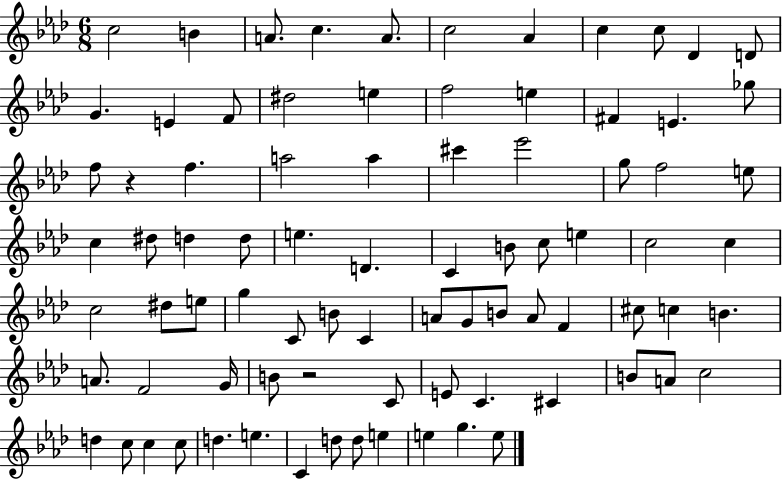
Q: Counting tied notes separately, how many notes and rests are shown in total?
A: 83